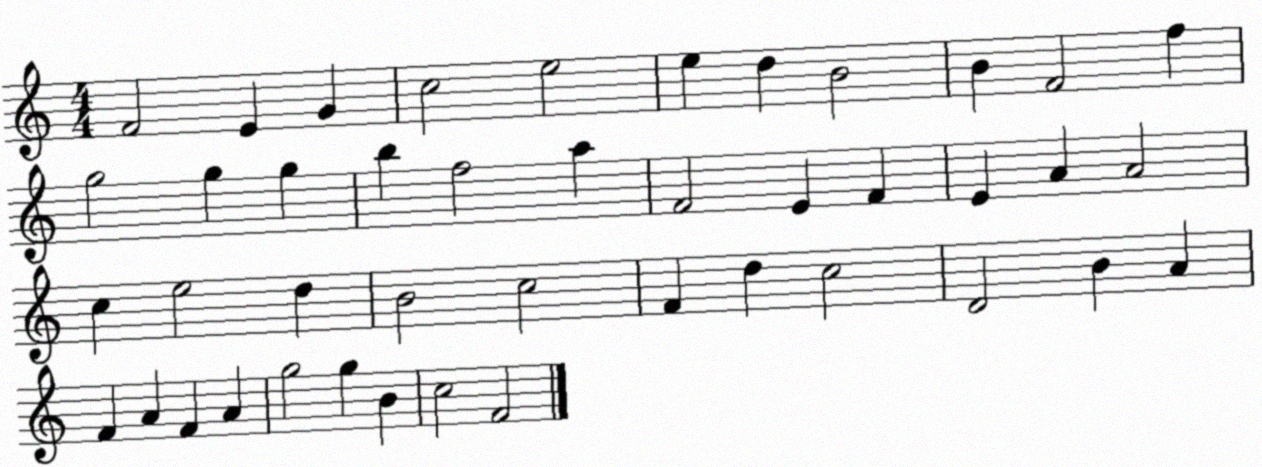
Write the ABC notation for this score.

X:1
T:
M:4/4
L:1/8
K:C
F4 E2 G2 | c4 e4 | e2 d2 B4 | B2 F4 f2 |
g4 g2 g2 | b2 f4 a2 | F4 E2 F2 | E2 A2 A4 |
c2 e4 d2 | B4 c4 | F2 d2 c4 | D4 B2 A2 |
F2 A2 F2 A2 | g4 g2 B2 | c4 F4 |]